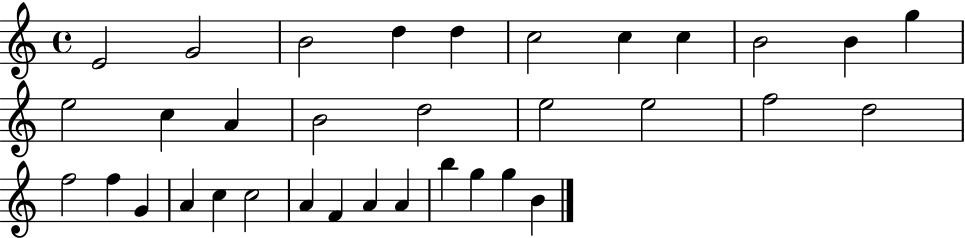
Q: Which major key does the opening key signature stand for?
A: C major